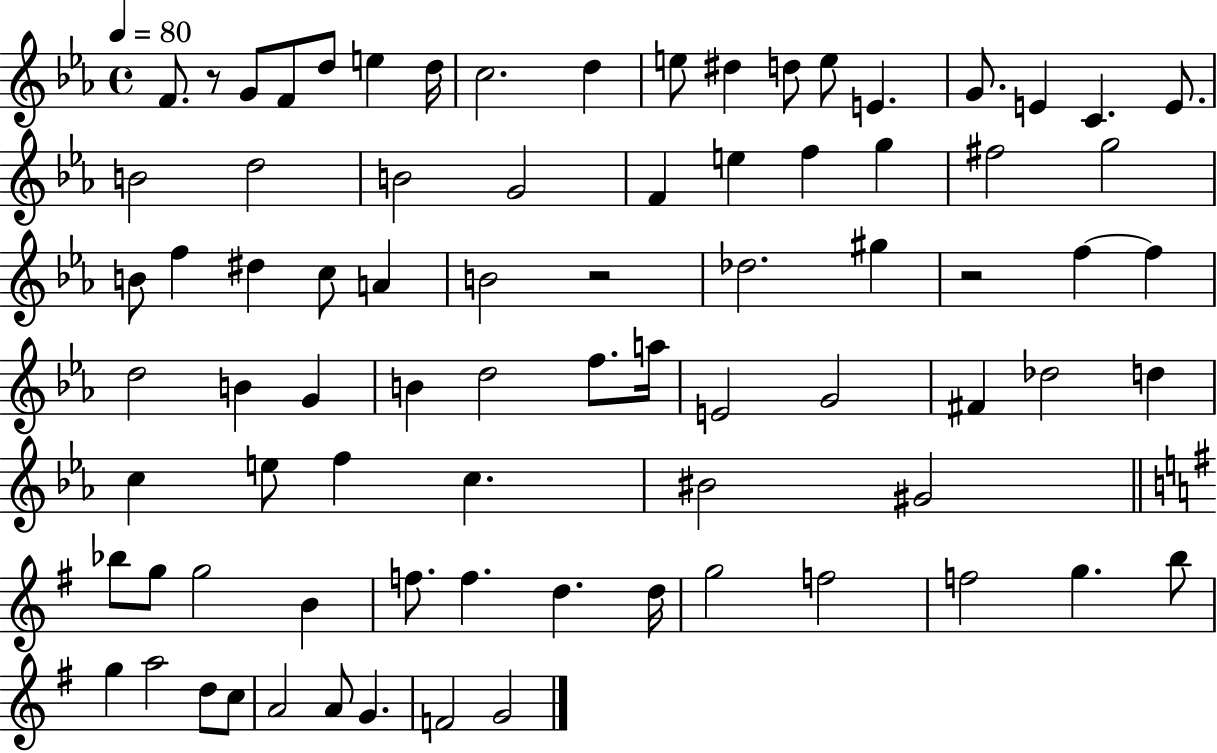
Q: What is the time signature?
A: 4/4